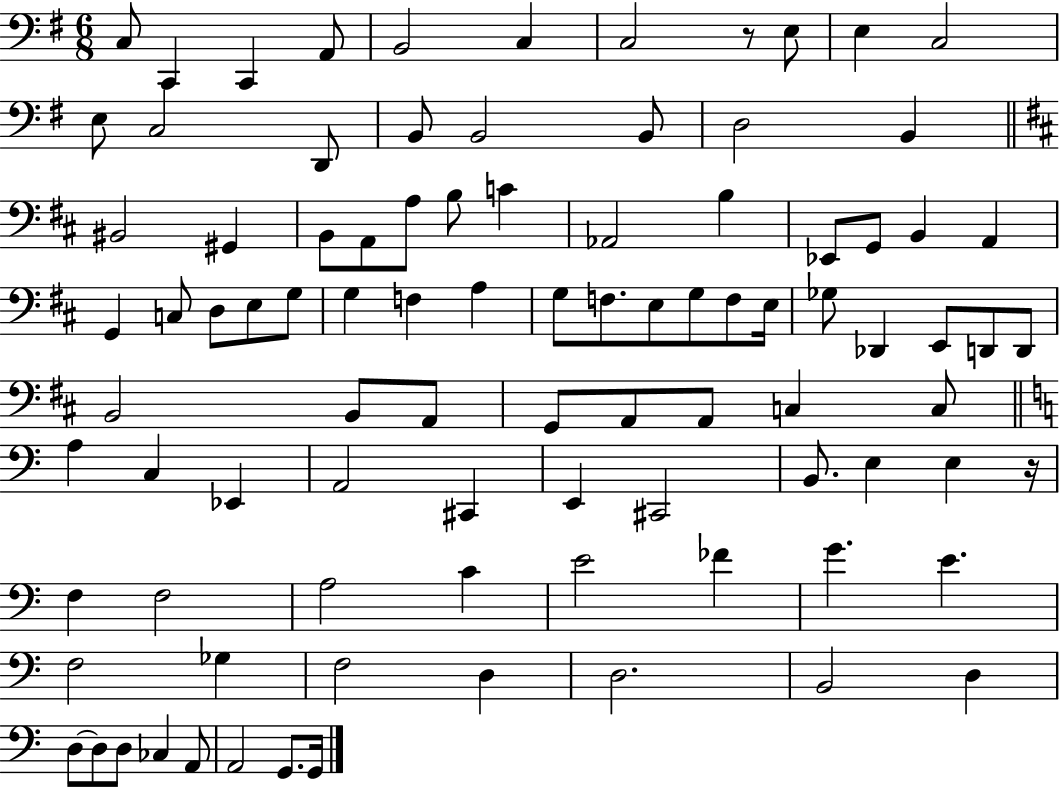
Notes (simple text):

C3/e C2/q C2/q A2/e B2/h C3/q C3/h R/e E3/e E3/q C3/h E3/e C3/h D2/e B2/e B2/h B2/e D3/h B2/q B#2/h G#2/q B2/e A2/e A3/e B3/e C4/q Ab2/h B3/q Eb2/e G2/e B2/q A2/q G2/q C3/e D3/e E3/e G3/e G3/q F3/q A3/q G3/e F3/e. E3/e G3/e F3/e E3/s Gb3/e Db2/q E2/e D2/e D2/e B2/h B2/e A2/e G2/e A2/e A2/e C3/q C3/e A3/q C3/q Eb2/q A2/h C#2/q E2/q C#2/h B2/e. E3/q E3/q R/s F3/q F3/h A3/h C4/q E4/h Fb4/q G4/q. E4/q. F3/h Gb3/q F3/h D3/q D3/h. B2/h D3/q D3/e D3/e D3/e Cb3/q A2/e A2/h G2/e. G2/s